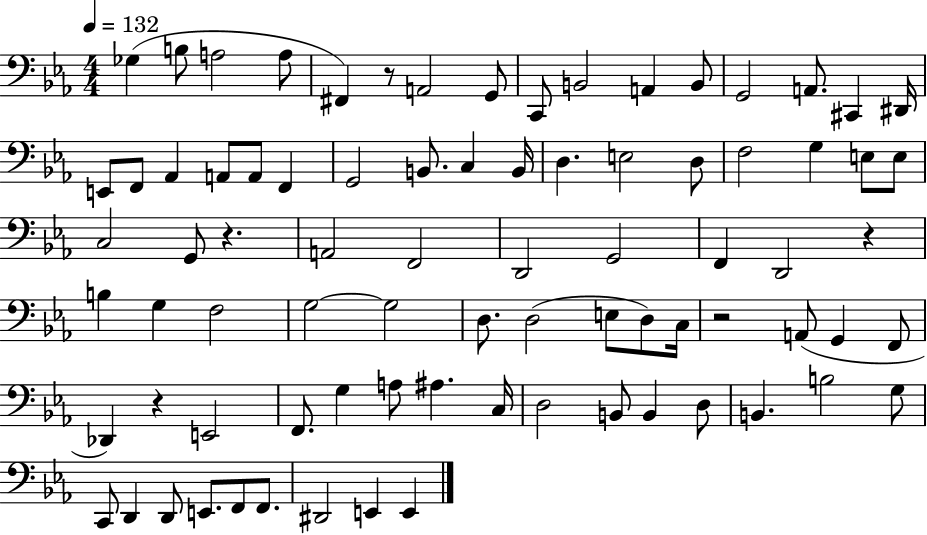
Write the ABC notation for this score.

X:1
T:
M:4/4
L:1/8
Q:1/4=132
K:Eb clef=bass
(_G,2 =B, =A,4 =A, | ^F,,2) z =A,,4 G,, | C,, =B,,4 =A,,2 =B,, | G,,4 =A,,3/2 ^C,,2 ^D,,/2 |
=E,, F,, A,,2 =A,, =A,, F,,2 | G,,4 =B,,3/2 C,2 =B,,/2 | D,3 =E,4 D, | F,4 G,2 =E, =E, |
C,4 G,, z3 | =A,,4 F,,4 | D,,4 G,,4 | F,,2 D,,4 z2 |
=B,2 G,2 F,4 | G,4- G,4 | D,3/2 (D,4 =E, D,) C,/2 | z4 (=A,, G,,2 F,, |
_D,,2) z2 =E,,4 | F,,3/2 G,2 =A, ^A,3 C,/2 | D,4 =B,, =B,,2 D, | =B,,3 =B,4 G, |
C,, D,,2 D,, =E,,3/2 F,, F,,3/2 | ^D,,4 =E,,2 =E,,2 |]